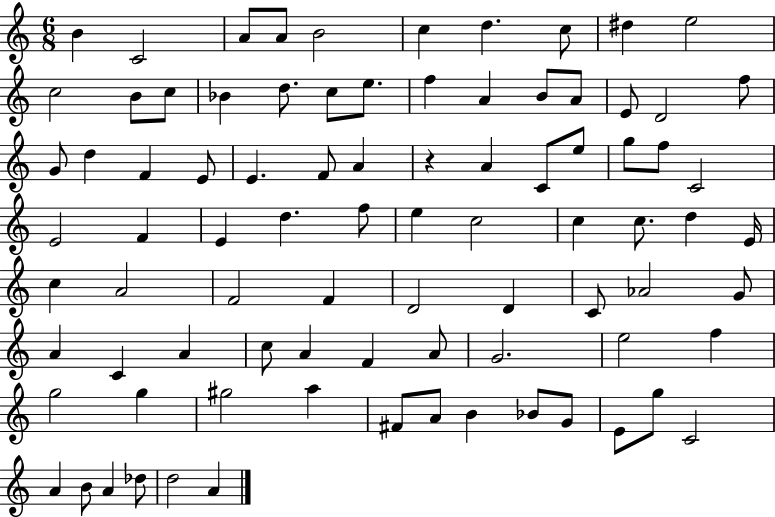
X:1
T:
M:6/8
L:1/8
K:C
B2 C4 | A A B4 | c2 d3 c | ^d2 e4 |
c4 B c | _B2 d3/2 c e3/2 | f2 A2 B A | E D4 f |
G d2 F2 E | E3 F A2 | z2 A2 C e | g f C4 |
E4 F2 | E2 d3 f | e2 c4 | c2 c3/2 d2 E/2 |
c2 A4 | F4 F2 | D4 D2 | C _A4 G |
A2 C2 A2 | c A2 F2 A | G6 | e4 f2 |
g4 g2 | ^g4 a2 | ^F A B2 _B G | E g C4 |
A2 B A2 _d | d4 A2 |]